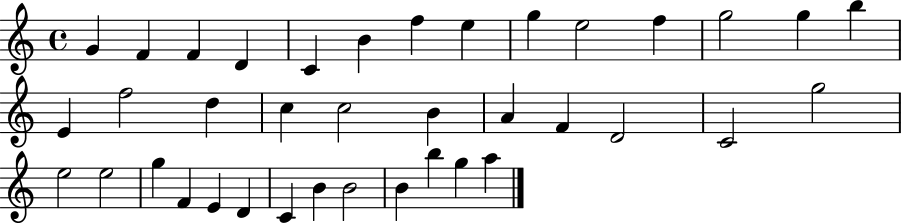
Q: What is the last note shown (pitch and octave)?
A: A5